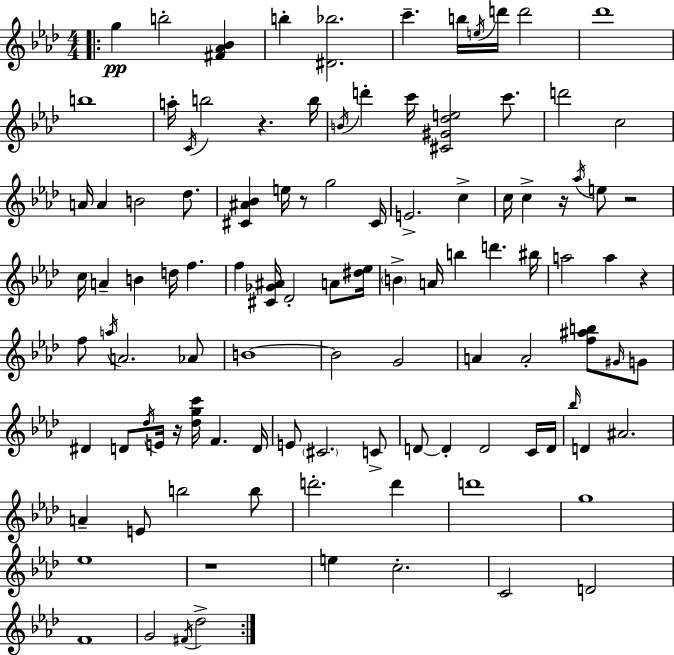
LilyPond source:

{
  \clef treble
  \numericTimeSignature
  \time 4/4
  \key aes \major
  \repeat volta 2 { \bar ".|:" g''4\pp b''2-. <fis' aes' bes'>4 | b''4-. <dis' bes''>2. | c'''4.-- b''16 \acciaccatura { e''16 } d'''16 d'''2 | des'''1 | \break b''1 | a''16-. \acciaccatura { c'16 } b''2 r4. b''16 | \acciaccatura { b'16 } d'''4-. c'''16 <cis' gis' des'' e''>2 c'''8. | d'''2 c''2 | \break a'16 a'4 b'2 des''8. | <cis' ais' bes'>4 e''16 r8 g''2 cis'16 | e'2.-> c''4-> | c''16 c''4-> r16 \acciaccatura { aes''16 } e''8 r2 | \break c''16 a'4-- b'4 d''16 f''4. | f''4 <cis' ges' ais'>16 des'2-. a'8 <dis'' ees''>16 | \parenthesize b'4-> a'16 b''4 d'''4. bis''16 | a''2 a''4 r4 | \break f''8 \acciaccatura { a''16 } a'2. aes'8 | b'1~ | b'2 g'2 | a'4 a'2-. <f'' ais'' b''>8 \grace { gis'16 } g'8 | \break dis'4 d'8 \acciaccatura { des''16 } e'16 r16 <des'' g'' c'''>16 f'4. d'16 | e'8 \parenthesize cis'2. c'8-> | d'8~ d'4-. d'2 c'16 d'16 | \grace { bes''16 } d'4 ais'2. | \break a'4-- e'8 b''2 b''8 | d'''2.-. d'''4 | d'''1 | g''1 | \break ees''1 | r1 | e''4 c''2.-. | c'2 d'2 | \break f'1 | g'2 \acciaccatura { fis'16 } des''2-> | }
}